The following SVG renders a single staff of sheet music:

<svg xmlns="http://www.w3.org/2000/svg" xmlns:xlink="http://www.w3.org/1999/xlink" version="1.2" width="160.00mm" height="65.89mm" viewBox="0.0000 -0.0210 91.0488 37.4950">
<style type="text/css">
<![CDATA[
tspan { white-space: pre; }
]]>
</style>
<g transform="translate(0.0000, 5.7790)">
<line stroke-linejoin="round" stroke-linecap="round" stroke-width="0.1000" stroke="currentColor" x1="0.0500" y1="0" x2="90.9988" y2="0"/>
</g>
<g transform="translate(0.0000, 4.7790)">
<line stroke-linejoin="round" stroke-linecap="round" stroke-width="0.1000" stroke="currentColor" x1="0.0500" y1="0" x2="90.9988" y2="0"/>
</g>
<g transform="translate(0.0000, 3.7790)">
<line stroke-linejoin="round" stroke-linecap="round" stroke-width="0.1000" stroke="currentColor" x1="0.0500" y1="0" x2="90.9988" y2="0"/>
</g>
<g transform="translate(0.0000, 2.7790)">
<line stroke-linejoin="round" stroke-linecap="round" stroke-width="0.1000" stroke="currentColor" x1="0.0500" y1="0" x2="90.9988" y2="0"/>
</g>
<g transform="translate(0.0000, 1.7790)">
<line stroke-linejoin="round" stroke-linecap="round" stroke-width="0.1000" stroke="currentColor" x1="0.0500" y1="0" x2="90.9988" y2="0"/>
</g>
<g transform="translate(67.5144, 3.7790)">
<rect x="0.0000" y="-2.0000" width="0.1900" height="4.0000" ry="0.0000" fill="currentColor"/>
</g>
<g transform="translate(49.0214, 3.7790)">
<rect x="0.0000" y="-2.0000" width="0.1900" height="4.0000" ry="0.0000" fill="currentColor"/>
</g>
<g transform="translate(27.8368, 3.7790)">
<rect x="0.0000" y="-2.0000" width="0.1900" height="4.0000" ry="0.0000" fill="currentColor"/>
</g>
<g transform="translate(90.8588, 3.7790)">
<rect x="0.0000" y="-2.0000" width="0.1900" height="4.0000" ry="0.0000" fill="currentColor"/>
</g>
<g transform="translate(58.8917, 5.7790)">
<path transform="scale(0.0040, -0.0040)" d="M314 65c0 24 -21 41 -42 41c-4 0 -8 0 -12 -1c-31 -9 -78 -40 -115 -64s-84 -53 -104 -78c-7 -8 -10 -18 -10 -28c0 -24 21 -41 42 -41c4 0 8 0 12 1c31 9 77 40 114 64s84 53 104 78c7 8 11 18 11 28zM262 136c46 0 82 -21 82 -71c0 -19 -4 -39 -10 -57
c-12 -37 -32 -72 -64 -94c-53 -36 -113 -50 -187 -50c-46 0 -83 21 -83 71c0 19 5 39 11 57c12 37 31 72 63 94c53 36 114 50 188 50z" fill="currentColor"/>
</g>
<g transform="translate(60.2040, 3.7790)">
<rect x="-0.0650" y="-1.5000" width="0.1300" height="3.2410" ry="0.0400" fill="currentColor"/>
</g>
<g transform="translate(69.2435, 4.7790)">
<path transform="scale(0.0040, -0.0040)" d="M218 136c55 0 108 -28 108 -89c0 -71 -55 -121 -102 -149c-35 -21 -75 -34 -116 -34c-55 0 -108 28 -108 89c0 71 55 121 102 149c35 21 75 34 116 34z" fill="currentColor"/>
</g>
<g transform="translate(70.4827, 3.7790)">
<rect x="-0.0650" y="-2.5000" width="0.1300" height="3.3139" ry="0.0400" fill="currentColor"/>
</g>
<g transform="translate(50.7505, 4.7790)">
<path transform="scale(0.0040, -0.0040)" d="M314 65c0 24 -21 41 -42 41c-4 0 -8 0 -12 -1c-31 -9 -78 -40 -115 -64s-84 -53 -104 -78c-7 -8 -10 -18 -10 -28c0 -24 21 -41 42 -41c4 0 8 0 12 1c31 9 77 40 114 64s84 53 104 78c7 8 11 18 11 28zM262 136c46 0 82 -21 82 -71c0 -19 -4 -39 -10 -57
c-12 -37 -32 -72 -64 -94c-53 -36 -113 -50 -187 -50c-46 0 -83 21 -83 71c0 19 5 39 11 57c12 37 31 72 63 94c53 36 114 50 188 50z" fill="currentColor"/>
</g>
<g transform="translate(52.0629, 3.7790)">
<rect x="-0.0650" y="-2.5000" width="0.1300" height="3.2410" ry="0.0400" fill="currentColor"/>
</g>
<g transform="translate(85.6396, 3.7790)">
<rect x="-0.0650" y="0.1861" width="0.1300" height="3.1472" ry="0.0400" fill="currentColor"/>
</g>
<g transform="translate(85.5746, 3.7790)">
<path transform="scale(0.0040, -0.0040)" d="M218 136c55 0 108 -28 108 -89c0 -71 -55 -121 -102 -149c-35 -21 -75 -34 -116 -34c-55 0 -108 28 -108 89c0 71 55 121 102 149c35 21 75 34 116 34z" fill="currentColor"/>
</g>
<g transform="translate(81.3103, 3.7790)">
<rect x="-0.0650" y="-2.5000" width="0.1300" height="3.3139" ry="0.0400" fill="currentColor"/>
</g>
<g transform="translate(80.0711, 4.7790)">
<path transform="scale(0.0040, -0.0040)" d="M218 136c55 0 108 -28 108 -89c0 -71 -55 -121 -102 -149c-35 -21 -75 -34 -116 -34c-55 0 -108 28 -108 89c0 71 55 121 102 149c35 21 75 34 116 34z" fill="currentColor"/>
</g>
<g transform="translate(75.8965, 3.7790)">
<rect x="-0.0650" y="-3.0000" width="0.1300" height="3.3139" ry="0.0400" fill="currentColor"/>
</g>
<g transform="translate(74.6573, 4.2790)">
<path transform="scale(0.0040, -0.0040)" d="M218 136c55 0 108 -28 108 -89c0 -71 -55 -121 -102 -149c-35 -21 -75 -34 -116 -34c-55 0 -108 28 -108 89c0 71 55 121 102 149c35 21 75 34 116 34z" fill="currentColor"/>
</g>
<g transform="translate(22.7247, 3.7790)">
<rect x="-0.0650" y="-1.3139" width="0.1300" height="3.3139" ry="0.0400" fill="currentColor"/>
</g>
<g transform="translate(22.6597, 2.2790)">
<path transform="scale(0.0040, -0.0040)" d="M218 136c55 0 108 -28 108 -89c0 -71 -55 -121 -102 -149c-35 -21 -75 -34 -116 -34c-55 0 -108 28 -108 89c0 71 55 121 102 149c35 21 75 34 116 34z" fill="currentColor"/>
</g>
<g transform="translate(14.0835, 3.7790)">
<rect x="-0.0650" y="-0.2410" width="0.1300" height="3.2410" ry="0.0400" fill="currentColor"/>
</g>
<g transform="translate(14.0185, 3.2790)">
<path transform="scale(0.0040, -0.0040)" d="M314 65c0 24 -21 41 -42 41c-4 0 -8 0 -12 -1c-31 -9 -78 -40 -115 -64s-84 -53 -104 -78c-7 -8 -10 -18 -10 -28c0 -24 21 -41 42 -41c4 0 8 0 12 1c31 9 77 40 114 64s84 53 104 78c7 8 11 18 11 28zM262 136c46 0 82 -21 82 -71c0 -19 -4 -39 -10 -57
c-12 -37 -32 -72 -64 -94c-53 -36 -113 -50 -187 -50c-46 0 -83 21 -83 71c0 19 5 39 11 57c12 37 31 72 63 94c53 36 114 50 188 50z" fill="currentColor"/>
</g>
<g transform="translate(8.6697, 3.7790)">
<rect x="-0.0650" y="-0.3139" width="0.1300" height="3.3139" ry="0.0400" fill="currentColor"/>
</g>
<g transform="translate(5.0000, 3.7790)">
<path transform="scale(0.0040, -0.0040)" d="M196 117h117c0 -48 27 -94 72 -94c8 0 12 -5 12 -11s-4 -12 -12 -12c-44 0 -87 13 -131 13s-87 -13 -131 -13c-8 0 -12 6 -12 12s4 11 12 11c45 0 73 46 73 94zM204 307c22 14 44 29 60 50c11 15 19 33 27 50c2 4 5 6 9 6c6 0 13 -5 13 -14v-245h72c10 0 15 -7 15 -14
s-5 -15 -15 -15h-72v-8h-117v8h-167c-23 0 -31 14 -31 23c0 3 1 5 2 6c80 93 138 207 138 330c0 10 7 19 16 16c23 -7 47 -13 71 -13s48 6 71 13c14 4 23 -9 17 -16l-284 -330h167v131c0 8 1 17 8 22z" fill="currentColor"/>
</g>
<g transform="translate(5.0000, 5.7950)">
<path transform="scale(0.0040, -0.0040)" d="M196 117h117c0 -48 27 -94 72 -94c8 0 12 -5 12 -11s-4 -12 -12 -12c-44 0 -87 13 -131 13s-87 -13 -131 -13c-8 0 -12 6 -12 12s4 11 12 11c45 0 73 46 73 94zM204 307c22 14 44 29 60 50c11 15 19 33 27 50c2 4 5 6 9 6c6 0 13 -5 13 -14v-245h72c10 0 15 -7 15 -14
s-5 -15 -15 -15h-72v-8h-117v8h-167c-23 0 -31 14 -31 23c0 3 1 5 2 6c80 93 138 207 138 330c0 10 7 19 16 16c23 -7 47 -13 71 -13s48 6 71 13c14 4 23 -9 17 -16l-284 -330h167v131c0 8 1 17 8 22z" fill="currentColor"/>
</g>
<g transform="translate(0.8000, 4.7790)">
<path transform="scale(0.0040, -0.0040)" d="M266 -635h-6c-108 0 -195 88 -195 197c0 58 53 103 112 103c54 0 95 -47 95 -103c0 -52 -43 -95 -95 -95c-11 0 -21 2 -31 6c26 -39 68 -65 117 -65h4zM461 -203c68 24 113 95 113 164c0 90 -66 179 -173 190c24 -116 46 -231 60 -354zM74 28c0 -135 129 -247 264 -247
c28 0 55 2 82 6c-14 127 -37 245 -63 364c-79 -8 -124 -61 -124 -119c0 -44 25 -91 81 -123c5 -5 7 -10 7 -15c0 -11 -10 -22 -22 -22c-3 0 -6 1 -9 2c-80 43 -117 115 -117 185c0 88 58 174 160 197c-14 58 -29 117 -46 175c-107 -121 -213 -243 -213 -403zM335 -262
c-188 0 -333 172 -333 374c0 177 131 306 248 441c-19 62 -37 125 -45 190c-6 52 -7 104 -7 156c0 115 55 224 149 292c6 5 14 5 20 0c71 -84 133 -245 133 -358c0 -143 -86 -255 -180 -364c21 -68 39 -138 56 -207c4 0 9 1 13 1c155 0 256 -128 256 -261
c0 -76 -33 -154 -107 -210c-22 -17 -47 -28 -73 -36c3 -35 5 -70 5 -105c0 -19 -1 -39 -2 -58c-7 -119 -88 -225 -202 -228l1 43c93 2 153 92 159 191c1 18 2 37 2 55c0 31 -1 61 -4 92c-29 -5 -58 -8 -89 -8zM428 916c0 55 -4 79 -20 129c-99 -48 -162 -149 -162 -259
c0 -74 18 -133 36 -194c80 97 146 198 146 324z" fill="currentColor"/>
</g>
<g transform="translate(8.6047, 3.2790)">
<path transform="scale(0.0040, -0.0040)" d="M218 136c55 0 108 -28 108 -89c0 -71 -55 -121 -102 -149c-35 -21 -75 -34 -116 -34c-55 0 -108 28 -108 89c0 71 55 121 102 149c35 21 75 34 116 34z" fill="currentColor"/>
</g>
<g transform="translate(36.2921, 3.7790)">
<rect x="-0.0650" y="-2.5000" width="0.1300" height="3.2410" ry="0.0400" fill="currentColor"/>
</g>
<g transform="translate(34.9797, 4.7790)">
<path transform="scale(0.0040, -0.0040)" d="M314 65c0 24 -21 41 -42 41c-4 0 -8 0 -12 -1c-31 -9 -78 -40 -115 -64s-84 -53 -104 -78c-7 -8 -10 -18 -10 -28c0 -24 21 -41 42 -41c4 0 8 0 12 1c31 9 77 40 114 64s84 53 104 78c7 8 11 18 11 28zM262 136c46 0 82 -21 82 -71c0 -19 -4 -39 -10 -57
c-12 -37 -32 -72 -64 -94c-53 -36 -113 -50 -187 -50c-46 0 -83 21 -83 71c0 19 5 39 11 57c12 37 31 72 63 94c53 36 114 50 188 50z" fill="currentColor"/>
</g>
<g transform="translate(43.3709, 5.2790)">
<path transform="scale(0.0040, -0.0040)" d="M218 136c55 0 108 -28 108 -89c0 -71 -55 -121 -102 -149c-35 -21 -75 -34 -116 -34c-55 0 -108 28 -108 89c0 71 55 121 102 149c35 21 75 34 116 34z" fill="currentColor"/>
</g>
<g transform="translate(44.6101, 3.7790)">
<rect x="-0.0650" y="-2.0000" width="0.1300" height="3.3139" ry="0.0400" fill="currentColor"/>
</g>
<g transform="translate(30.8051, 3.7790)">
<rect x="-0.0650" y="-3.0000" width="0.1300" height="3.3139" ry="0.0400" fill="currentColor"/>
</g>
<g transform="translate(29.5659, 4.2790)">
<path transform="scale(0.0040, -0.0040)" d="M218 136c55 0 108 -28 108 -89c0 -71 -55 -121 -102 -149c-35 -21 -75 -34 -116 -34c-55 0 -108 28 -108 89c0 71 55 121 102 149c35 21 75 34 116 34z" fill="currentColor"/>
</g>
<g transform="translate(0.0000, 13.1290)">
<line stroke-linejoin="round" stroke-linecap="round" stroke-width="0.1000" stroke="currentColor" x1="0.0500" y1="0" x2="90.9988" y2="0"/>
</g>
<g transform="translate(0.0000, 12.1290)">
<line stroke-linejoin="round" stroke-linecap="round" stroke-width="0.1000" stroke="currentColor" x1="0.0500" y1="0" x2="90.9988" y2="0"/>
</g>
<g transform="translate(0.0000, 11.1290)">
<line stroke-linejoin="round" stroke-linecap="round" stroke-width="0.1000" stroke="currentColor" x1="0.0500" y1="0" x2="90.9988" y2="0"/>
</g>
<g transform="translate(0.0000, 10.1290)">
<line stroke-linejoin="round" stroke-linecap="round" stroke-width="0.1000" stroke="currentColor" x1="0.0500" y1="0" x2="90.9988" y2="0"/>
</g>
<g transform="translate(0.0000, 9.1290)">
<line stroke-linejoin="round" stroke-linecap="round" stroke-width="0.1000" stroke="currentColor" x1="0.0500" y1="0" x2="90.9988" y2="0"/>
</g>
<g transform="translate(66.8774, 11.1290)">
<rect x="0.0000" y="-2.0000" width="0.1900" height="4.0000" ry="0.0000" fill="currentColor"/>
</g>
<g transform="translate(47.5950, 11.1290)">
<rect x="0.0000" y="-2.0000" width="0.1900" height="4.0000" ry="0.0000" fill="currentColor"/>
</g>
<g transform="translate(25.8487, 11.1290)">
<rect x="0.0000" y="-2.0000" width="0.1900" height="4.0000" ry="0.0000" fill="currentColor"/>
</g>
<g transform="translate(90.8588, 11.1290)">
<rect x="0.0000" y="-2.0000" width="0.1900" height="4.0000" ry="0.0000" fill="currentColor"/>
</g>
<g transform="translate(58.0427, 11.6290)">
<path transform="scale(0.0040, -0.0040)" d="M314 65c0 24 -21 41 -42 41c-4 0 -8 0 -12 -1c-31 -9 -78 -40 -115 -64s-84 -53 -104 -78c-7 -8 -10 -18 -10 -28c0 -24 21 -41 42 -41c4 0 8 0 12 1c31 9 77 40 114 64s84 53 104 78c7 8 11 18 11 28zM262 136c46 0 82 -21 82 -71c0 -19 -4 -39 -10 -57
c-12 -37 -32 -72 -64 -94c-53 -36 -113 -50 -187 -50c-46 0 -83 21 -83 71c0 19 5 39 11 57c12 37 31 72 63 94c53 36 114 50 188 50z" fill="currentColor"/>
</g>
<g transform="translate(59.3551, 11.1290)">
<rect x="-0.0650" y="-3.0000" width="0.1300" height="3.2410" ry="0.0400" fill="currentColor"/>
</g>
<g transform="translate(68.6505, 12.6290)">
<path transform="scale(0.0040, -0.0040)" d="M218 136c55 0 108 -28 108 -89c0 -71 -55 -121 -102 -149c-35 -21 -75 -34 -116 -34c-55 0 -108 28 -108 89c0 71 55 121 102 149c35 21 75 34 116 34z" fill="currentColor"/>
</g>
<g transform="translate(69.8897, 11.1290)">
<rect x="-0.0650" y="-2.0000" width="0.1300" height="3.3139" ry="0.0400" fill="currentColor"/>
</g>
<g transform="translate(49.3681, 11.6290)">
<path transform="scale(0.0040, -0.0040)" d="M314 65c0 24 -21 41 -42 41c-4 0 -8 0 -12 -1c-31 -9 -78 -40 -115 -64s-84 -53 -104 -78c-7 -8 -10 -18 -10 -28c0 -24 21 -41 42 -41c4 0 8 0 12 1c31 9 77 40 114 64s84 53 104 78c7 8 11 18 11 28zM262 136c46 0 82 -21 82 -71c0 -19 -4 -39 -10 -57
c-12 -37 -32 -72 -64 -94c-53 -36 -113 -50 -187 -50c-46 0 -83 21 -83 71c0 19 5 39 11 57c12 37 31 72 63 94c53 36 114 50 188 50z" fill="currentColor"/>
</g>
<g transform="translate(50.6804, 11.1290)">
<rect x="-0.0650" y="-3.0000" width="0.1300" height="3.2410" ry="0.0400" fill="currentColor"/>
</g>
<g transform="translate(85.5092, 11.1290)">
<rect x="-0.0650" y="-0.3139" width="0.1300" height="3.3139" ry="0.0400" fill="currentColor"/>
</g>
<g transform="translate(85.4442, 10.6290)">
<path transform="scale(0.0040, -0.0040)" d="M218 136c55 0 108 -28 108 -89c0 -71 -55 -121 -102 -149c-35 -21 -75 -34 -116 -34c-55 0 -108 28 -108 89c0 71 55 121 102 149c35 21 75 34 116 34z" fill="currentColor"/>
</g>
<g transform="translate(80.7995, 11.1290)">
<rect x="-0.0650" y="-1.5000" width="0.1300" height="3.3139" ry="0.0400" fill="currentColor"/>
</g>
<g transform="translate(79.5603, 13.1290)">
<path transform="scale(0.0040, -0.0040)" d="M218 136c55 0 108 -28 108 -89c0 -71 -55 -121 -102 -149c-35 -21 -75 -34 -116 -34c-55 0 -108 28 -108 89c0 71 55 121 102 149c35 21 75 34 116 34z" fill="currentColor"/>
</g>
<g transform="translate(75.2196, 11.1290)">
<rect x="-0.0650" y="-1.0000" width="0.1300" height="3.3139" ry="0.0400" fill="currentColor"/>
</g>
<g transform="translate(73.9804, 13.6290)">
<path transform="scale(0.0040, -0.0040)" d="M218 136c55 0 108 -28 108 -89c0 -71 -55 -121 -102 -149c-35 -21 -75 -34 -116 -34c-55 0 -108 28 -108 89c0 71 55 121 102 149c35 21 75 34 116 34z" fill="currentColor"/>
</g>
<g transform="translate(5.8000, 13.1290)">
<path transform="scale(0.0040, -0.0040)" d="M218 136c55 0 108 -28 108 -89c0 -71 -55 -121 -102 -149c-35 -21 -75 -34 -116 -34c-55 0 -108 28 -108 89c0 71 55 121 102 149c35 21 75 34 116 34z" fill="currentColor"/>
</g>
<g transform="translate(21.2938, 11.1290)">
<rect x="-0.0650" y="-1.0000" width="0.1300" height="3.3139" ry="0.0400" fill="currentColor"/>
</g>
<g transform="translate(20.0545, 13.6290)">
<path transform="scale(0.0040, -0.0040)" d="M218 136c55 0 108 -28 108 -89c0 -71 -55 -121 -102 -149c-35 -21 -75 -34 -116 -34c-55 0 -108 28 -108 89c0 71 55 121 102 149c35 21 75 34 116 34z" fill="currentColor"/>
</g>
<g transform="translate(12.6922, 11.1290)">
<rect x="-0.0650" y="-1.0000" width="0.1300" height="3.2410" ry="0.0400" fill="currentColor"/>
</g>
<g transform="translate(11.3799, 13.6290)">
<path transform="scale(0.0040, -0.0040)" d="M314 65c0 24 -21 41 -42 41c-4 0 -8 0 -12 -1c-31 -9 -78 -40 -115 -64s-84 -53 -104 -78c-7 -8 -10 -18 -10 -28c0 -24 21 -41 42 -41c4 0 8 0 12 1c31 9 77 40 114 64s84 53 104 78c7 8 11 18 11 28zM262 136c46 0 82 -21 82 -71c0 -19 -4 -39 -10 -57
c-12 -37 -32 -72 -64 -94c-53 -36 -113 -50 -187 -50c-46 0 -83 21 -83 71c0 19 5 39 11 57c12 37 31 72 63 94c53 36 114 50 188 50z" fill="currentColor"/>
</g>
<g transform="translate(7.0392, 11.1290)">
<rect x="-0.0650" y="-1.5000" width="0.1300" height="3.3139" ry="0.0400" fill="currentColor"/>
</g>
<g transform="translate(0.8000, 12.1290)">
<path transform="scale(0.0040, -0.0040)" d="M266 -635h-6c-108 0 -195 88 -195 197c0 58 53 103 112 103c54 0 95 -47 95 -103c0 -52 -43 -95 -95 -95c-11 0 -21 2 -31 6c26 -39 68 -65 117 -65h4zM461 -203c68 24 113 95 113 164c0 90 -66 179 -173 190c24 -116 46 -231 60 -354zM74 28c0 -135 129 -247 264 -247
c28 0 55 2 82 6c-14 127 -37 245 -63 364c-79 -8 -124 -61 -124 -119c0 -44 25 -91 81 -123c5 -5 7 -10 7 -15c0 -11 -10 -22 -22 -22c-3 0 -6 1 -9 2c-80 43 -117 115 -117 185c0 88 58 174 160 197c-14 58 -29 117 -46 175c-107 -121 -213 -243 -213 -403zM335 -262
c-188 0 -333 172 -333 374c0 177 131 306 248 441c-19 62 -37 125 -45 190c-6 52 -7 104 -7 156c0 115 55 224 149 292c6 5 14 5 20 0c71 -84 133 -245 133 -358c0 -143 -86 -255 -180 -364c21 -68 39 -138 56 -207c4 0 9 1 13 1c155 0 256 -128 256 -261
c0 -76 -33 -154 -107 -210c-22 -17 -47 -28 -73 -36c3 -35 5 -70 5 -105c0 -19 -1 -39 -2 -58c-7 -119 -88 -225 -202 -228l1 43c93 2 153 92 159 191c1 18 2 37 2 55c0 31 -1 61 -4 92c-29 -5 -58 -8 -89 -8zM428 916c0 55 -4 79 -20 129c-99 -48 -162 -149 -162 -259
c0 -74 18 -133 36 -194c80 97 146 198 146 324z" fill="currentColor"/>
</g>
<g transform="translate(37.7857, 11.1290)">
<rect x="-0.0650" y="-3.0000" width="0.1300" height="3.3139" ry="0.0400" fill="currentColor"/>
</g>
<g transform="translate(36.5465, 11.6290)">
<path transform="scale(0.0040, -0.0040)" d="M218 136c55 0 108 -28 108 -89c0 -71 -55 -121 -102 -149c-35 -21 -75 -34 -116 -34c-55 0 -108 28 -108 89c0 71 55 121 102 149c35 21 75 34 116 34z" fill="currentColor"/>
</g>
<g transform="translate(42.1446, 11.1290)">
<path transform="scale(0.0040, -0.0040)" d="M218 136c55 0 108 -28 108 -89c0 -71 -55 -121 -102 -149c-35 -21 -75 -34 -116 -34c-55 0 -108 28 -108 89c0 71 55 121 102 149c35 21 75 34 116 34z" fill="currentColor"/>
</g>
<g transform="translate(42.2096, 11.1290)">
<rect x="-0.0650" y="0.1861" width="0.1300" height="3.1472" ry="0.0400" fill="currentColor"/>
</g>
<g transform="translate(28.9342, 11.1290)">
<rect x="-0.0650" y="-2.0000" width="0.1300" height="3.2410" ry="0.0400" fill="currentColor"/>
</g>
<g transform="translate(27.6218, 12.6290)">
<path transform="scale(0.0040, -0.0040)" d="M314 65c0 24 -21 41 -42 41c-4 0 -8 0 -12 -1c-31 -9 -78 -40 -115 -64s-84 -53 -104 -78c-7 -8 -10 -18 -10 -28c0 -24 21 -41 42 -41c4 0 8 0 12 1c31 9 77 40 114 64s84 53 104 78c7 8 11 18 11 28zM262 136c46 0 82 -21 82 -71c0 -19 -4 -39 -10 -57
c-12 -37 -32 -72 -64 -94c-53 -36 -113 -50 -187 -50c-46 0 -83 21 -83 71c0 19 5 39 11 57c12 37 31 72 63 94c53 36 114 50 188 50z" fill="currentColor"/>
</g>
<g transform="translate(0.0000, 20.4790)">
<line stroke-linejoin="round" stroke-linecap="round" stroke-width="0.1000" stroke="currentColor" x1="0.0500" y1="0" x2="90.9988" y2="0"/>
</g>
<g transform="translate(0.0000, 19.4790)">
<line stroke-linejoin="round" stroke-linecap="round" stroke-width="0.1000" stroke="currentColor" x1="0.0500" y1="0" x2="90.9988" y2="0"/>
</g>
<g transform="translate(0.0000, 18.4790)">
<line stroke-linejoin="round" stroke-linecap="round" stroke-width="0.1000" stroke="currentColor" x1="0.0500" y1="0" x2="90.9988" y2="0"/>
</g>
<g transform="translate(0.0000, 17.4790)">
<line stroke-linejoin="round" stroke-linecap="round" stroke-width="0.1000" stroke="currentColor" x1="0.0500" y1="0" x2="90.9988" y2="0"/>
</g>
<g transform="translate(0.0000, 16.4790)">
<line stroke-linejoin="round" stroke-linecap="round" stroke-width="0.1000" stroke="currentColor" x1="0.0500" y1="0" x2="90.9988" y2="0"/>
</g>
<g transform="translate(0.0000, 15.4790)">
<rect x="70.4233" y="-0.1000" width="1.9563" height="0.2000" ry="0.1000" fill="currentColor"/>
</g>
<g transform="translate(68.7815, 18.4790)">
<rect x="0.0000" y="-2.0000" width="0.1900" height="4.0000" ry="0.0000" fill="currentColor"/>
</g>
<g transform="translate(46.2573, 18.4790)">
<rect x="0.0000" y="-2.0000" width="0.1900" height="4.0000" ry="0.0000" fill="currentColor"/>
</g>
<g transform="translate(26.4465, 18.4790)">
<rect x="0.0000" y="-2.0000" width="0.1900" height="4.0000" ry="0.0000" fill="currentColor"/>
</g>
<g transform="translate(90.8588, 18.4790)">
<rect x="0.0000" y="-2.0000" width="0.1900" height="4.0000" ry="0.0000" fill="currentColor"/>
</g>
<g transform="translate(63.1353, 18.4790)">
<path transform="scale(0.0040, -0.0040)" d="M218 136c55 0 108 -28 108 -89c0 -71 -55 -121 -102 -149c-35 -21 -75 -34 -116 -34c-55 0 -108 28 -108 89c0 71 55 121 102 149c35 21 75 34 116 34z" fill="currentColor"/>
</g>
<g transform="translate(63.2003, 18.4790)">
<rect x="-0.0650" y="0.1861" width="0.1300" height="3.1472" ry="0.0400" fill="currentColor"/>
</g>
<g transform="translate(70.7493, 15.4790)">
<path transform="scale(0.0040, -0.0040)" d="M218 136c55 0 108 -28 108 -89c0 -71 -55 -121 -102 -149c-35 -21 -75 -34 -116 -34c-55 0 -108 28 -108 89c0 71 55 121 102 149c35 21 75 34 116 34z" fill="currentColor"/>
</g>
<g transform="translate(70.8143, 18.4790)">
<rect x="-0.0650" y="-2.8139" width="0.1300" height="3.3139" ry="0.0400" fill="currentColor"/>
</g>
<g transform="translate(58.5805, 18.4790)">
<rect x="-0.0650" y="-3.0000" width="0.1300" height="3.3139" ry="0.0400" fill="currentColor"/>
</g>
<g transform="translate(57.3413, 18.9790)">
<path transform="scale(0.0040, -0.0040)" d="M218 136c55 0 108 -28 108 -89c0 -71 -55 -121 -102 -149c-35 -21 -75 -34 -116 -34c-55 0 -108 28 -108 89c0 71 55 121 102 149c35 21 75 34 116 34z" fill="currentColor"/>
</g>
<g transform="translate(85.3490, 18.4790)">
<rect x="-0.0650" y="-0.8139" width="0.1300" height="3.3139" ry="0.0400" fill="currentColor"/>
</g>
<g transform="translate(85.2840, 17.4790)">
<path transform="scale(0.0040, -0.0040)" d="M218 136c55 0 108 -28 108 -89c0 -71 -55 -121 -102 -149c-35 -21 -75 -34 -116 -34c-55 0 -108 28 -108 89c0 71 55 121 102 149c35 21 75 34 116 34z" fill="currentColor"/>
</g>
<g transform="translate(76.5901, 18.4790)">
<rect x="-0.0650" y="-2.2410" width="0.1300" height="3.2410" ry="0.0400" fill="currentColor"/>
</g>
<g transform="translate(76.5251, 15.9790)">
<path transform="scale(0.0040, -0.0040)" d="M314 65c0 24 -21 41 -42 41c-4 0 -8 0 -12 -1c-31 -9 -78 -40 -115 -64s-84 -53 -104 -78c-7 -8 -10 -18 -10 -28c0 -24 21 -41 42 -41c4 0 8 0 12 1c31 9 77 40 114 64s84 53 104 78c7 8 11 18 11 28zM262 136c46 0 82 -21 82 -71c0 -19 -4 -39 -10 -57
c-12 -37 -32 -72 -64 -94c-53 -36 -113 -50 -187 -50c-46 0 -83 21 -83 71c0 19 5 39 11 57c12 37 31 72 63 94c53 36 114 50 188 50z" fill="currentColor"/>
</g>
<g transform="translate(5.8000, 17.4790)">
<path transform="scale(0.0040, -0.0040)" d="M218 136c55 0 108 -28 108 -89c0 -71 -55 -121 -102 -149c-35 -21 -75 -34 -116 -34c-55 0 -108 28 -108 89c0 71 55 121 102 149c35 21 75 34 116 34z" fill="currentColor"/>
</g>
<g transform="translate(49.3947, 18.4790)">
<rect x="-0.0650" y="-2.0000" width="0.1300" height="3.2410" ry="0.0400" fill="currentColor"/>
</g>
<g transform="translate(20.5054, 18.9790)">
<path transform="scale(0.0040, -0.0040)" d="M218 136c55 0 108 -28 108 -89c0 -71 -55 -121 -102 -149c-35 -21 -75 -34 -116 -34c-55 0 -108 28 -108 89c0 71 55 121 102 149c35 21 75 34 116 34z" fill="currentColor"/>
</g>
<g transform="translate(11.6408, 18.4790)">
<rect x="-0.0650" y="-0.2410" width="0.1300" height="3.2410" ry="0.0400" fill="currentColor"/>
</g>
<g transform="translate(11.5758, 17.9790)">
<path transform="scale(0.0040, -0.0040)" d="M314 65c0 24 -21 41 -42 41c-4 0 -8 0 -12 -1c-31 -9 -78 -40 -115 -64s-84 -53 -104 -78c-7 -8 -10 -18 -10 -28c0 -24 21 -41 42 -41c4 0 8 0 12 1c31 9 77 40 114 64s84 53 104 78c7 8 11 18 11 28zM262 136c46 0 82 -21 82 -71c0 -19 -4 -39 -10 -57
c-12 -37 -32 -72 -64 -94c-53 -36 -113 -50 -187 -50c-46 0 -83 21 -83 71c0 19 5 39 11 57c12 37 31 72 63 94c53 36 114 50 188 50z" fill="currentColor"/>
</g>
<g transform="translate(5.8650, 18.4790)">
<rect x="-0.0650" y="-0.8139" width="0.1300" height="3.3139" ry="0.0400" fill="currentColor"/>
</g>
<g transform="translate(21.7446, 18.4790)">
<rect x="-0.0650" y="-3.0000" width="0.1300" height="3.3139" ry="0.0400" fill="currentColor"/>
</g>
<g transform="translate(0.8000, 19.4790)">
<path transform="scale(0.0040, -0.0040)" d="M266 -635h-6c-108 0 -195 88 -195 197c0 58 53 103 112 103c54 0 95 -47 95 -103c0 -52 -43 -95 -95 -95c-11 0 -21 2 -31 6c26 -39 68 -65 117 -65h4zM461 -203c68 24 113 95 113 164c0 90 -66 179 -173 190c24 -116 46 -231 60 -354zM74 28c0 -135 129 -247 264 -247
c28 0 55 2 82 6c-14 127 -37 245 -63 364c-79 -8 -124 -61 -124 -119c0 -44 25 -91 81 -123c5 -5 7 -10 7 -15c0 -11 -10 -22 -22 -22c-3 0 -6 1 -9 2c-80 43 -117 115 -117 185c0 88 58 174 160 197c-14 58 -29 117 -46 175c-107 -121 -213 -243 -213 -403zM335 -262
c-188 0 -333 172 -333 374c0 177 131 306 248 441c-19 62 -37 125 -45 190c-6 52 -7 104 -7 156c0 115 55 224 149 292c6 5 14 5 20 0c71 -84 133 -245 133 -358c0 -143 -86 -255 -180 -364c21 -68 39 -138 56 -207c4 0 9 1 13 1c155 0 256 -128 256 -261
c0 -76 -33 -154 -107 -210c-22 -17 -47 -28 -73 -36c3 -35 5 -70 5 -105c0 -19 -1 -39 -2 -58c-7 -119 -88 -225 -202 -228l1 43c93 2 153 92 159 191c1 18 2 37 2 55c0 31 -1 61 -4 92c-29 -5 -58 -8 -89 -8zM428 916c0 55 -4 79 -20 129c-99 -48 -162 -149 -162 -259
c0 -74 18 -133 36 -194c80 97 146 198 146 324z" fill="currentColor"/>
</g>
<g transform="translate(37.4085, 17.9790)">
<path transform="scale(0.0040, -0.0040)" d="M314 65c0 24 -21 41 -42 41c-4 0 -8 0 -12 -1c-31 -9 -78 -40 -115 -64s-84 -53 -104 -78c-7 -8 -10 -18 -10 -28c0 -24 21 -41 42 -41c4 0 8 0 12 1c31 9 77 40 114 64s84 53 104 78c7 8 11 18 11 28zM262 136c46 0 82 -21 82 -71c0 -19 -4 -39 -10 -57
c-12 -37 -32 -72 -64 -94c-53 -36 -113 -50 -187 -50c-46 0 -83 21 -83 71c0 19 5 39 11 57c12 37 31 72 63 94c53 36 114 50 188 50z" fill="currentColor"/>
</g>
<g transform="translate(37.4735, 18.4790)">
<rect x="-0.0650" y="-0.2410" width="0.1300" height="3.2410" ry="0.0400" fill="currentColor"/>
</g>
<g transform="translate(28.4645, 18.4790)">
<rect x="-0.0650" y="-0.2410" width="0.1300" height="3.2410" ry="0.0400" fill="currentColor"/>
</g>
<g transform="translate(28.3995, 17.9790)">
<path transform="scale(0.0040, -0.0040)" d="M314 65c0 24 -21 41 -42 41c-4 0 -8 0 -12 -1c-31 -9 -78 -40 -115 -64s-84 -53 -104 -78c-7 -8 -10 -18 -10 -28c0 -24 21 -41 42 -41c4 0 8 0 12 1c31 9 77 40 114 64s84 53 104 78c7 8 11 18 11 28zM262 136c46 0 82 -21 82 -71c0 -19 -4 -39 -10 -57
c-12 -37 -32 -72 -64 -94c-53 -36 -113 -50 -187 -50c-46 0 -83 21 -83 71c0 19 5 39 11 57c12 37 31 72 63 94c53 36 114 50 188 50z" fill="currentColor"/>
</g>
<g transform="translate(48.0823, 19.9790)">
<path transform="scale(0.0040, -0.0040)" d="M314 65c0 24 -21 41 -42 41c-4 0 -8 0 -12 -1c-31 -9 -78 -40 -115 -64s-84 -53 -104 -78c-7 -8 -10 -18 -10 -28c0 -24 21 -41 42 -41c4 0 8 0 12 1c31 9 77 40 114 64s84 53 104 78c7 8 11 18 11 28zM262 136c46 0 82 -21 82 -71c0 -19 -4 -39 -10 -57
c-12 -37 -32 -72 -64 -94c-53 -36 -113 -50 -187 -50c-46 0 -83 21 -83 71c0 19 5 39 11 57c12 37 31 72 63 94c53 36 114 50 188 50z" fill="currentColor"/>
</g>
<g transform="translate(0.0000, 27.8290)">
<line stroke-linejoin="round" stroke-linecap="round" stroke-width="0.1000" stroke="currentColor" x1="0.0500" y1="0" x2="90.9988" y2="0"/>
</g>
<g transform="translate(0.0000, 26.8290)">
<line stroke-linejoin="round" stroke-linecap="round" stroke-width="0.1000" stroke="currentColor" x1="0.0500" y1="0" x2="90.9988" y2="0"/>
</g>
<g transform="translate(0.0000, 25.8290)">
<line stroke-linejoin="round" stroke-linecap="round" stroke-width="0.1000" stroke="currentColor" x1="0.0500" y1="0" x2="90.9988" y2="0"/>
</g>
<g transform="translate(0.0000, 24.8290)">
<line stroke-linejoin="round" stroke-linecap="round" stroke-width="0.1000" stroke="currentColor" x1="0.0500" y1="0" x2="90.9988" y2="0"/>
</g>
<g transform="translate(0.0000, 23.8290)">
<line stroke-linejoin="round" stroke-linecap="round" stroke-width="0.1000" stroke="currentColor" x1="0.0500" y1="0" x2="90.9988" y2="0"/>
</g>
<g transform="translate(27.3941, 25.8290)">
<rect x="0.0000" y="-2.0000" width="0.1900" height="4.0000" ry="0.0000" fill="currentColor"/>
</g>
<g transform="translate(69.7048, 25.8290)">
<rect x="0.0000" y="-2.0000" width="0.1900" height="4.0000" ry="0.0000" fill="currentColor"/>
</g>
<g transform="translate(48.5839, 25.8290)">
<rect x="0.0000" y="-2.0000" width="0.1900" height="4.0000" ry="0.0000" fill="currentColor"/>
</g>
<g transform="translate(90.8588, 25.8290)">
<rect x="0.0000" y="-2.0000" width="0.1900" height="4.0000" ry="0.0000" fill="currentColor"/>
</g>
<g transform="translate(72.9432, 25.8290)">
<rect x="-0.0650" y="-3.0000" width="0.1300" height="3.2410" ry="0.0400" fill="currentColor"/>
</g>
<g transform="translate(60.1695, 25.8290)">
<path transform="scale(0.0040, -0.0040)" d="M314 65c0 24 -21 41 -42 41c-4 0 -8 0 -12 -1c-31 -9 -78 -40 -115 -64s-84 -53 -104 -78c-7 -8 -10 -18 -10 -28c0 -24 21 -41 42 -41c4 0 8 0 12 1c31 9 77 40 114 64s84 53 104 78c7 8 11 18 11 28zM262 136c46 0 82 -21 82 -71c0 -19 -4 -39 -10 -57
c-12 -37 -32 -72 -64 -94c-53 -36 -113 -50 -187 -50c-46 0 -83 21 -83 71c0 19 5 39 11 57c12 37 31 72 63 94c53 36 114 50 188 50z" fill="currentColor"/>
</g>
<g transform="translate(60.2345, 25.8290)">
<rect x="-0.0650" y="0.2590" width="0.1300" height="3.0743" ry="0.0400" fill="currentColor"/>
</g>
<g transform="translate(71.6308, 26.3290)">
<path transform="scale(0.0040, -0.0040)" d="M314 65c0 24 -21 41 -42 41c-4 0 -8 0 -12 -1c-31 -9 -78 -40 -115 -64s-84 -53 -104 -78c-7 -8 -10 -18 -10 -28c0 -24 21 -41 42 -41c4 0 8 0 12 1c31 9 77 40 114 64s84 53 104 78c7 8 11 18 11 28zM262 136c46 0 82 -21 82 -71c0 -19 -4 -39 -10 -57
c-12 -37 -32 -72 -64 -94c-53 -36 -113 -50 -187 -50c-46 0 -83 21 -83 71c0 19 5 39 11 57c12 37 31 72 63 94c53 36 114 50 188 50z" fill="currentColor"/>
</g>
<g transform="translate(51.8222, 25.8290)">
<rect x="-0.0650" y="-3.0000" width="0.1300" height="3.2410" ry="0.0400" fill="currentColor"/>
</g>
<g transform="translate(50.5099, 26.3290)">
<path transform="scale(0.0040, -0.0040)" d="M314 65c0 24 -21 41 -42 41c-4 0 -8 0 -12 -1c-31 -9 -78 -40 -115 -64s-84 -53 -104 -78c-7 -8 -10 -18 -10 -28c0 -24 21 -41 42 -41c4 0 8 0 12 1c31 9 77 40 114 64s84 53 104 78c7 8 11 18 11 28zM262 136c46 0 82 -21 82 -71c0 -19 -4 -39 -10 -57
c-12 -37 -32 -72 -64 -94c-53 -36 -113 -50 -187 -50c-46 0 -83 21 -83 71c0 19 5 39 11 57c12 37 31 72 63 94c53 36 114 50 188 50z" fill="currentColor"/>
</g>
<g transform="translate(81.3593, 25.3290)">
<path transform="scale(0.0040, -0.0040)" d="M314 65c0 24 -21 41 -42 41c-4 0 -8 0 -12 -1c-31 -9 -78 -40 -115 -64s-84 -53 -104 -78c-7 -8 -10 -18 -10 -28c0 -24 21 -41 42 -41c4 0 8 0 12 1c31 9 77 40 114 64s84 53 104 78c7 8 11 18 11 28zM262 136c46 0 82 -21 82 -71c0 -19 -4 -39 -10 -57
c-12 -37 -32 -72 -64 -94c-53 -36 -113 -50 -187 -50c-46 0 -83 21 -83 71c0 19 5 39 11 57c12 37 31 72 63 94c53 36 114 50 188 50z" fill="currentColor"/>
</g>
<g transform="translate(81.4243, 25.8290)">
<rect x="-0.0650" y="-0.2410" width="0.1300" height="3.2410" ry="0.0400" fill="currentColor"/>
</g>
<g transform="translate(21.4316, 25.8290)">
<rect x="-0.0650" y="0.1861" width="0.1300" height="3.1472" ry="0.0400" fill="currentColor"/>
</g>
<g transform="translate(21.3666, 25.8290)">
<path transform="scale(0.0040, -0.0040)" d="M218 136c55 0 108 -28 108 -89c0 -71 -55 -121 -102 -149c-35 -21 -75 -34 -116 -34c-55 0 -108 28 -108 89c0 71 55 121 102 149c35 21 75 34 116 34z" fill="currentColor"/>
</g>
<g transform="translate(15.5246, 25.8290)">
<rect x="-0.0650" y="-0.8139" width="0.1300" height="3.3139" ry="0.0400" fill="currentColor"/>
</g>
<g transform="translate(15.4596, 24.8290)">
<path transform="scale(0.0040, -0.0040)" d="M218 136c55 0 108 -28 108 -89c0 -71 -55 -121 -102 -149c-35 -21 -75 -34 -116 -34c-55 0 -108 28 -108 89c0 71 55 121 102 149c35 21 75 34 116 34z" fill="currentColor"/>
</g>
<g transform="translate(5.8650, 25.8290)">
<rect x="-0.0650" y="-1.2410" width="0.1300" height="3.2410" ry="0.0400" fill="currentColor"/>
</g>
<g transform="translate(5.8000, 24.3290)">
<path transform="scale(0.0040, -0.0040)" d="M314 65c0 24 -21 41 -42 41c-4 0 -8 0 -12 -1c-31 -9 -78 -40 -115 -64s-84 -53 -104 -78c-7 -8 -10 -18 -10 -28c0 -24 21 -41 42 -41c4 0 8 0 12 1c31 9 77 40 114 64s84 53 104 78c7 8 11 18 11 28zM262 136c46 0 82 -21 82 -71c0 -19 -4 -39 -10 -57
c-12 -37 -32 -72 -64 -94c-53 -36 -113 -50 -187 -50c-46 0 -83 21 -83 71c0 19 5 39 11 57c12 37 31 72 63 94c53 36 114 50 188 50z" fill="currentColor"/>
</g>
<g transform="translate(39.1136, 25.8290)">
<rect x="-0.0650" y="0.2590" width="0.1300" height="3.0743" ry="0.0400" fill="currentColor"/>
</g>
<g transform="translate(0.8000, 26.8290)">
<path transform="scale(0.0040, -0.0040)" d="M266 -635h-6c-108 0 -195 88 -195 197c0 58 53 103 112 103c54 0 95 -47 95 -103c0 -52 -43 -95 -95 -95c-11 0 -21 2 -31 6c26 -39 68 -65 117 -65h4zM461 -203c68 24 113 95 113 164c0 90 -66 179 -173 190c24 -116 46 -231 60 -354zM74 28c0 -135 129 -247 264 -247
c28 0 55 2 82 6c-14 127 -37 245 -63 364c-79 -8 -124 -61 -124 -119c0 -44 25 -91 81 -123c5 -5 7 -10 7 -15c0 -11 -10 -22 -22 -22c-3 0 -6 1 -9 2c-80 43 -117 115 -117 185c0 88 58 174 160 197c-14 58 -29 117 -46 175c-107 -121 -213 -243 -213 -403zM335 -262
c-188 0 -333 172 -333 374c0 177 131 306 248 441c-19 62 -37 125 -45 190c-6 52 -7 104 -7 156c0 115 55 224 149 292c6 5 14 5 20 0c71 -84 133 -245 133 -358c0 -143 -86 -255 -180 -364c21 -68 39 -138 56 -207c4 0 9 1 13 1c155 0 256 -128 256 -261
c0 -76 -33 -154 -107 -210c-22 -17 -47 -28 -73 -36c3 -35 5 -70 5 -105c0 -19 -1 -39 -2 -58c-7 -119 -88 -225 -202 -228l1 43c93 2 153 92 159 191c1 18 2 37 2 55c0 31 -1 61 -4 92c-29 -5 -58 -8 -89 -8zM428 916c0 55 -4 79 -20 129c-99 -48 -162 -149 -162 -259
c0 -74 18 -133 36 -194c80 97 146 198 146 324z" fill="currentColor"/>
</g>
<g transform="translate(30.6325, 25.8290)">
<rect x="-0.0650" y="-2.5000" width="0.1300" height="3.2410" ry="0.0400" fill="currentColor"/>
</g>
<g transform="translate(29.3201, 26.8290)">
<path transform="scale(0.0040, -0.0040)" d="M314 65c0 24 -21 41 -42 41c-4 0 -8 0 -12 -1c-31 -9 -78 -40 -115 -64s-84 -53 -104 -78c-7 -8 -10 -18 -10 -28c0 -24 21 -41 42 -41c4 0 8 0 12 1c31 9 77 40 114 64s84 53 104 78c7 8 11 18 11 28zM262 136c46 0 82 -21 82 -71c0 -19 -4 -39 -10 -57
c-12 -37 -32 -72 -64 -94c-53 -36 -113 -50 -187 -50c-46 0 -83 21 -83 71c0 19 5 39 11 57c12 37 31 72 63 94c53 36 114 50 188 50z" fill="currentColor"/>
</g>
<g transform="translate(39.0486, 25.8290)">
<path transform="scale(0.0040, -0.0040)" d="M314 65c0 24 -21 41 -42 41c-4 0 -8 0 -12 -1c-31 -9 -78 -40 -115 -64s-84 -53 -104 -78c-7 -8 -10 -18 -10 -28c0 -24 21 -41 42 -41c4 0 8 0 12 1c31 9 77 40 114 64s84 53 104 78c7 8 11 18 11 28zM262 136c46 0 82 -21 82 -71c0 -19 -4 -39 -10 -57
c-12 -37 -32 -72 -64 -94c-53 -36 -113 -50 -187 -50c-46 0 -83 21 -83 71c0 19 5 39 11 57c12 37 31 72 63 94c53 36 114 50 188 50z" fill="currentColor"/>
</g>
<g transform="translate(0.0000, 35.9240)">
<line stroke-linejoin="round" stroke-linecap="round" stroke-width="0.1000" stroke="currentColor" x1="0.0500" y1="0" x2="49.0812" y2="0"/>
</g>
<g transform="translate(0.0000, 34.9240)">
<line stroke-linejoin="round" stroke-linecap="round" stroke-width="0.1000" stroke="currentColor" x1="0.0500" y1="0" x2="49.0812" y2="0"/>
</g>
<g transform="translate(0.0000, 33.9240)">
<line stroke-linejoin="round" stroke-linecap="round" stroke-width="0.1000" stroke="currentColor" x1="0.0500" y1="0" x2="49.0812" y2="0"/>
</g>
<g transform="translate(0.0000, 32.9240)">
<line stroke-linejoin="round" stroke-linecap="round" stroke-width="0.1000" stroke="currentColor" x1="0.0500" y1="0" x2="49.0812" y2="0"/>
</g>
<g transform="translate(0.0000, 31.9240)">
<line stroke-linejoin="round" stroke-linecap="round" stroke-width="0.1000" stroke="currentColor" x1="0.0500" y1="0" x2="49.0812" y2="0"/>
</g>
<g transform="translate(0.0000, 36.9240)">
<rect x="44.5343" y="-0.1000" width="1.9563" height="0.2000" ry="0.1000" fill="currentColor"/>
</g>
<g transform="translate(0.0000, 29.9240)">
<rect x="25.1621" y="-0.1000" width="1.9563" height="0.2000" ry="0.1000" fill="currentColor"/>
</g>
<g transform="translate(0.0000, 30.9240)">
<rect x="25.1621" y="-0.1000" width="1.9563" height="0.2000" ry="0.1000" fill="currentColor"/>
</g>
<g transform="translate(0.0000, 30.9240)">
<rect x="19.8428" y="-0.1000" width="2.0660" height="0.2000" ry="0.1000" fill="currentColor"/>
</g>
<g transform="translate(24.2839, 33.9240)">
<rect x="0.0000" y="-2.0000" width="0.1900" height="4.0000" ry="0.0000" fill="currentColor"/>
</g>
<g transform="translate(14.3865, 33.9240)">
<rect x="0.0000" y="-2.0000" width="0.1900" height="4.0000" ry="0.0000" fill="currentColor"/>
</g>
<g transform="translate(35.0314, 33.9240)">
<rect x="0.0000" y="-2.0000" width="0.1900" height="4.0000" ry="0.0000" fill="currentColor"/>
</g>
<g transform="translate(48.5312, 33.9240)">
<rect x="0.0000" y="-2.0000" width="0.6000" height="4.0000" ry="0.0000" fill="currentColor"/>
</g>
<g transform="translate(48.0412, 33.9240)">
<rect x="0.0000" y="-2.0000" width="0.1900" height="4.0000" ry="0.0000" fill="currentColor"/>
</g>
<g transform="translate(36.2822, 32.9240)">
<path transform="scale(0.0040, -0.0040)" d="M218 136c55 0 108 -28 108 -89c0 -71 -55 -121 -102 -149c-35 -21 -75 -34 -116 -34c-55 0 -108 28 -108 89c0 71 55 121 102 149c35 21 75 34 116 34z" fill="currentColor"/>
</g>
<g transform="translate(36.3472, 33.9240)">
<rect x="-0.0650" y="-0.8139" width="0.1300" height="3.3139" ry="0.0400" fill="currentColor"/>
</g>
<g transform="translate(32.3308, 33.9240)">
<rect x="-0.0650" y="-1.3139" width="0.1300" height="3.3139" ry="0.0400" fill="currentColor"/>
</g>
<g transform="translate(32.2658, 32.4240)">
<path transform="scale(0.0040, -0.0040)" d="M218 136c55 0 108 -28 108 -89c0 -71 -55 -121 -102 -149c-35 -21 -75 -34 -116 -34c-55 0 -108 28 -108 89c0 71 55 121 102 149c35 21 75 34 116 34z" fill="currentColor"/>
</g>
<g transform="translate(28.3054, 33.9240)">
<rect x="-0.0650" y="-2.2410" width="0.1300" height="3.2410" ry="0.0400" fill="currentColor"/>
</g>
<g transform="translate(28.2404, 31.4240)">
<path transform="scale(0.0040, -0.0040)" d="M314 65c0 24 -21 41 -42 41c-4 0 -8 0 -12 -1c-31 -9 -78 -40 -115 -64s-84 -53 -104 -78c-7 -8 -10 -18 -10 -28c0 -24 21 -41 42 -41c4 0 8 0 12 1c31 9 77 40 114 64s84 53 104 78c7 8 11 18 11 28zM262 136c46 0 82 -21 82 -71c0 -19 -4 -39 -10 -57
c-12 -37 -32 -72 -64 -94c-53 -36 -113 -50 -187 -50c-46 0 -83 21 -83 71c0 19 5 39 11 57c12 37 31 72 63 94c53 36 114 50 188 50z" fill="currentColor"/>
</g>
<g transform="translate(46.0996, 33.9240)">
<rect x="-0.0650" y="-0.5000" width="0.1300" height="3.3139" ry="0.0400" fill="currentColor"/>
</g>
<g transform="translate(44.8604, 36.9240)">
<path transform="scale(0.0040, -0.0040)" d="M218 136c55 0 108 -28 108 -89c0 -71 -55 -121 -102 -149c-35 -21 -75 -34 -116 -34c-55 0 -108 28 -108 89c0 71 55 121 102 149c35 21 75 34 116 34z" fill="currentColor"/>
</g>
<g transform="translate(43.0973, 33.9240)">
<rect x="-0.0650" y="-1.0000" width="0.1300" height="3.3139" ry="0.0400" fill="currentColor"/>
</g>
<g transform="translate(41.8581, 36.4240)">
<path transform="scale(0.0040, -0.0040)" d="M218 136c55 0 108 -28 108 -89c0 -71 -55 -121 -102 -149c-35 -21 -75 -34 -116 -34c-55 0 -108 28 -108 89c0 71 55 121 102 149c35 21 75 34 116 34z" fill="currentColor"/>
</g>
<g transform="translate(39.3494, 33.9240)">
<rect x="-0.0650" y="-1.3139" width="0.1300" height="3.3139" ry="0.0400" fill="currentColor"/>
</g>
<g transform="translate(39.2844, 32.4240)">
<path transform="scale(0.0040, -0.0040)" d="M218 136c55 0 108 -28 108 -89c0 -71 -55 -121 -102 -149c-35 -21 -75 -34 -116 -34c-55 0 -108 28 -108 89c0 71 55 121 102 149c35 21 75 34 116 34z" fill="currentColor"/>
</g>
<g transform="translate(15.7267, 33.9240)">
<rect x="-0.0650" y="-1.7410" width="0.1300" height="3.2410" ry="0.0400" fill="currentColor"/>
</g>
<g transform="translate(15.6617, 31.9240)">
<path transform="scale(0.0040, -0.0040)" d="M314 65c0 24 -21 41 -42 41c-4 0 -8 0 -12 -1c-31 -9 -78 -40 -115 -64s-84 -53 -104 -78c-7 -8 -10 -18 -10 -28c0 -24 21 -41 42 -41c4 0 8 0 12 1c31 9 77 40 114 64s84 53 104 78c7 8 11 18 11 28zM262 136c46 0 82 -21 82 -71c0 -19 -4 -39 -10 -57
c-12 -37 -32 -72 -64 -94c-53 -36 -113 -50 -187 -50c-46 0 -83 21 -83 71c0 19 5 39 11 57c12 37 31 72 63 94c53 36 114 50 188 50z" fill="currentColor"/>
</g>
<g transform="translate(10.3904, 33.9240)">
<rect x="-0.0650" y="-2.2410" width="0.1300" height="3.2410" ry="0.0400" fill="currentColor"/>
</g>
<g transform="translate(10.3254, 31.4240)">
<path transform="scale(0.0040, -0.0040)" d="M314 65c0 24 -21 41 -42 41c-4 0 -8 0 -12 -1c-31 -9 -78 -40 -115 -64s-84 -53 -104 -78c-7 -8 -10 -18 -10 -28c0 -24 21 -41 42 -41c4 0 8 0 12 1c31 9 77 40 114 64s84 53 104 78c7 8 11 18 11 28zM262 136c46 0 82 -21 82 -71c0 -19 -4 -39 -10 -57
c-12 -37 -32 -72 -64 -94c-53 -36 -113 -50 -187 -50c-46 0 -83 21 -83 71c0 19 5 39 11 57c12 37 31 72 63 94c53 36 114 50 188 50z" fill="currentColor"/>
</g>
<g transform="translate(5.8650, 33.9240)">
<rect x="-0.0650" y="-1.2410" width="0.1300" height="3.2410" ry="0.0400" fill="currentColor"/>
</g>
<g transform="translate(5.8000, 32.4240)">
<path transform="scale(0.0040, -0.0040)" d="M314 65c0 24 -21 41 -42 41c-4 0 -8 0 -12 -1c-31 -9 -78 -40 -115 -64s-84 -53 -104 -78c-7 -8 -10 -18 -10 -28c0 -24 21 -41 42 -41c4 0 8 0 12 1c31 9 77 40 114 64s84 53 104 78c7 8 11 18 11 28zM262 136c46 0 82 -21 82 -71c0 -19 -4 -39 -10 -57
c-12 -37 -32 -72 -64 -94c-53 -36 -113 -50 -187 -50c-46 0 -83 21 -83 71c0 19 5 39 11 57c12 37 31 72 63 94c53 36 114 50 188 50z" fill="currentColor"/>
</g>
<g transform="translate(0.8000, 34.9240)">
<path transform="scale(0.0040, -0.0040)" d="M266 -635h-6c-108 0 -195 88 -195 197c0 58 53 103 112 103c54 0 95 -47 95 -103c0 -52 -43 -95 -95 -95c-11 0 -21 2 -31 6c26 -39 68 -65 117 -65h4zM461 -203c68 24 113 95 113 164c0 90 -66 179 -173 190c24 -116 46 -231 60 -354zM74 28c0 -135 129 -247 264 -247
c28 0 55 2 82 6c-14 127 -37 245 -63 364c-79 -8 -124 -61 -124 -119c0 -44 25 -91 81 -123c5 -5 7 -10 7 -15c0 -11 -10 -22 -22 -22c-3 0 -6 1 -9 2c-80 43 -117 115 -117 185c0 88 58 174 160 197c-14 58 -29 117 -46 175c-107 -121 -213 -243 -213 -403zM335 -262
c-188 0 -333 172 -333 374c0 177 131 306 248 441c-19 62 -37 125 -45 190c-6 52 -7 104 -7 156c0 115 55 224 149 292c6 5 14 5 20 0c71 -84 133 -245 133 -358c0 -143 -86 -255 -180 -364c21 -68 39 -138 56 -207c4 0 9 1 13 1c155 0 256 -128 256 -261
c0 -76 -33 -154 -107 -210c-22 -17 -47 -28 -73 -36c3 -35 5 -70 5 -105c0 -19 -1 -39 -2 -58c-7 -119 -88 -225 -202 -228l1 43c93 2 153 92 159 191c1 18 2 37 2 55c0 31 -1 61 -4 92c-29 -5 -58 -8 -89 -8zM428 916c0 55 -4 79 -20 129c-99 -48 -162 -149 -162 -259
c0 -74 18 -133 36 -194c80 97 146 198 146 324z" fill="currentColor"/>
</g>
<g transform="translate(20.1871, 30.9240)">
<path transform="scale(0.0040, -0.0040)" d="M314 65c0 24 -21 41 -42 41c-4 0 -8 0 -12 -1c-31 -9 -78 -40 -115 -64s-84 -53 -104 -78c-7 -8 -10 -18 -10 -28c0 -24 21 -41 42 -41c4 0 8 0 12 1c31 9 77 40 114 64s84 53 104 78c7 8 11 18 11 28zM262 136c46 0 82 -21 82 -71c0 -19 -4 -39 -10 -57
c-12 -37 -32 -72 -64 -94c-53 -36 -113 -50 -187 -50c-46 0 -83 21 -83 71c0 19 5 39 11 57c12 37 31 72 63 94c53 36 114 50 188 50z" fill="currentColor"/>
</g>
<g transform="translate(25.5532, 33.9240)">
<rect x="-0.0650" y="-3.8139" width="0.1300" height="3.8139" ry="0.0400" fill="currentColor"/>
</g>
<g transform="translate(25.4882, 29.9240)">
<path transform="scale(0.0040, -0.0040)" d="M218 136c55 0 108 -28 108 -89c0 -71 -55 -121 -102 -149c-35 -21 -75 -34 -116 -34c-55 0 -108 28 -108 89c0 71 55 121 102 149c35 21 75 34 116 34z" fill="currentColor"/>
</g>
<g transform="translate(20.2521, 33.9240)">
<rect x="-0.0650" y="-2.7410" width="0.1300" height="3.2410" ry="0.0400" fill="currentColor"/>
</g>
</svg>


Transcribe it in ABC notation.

X:1
T:
M:4/4
L:1/8
K:C
c2 c4 e2 | A2 G4 F2 | G4 E4 | G2 A2 G2 B2 |
E2 D4 D2 | F4 A2 B2 | A4 A4 | F2 D2 E2 c2 |
d2 c4 A2 | c4 c4 | F4 A2 B2 | a2 g4 d2 |
e4 d2 B2 | G4 B4 | A4 B4 | A4 c4 |
e4 g4 | f4 a4 | c'2 g4 e2 | d2 e2 D2 C2 |]